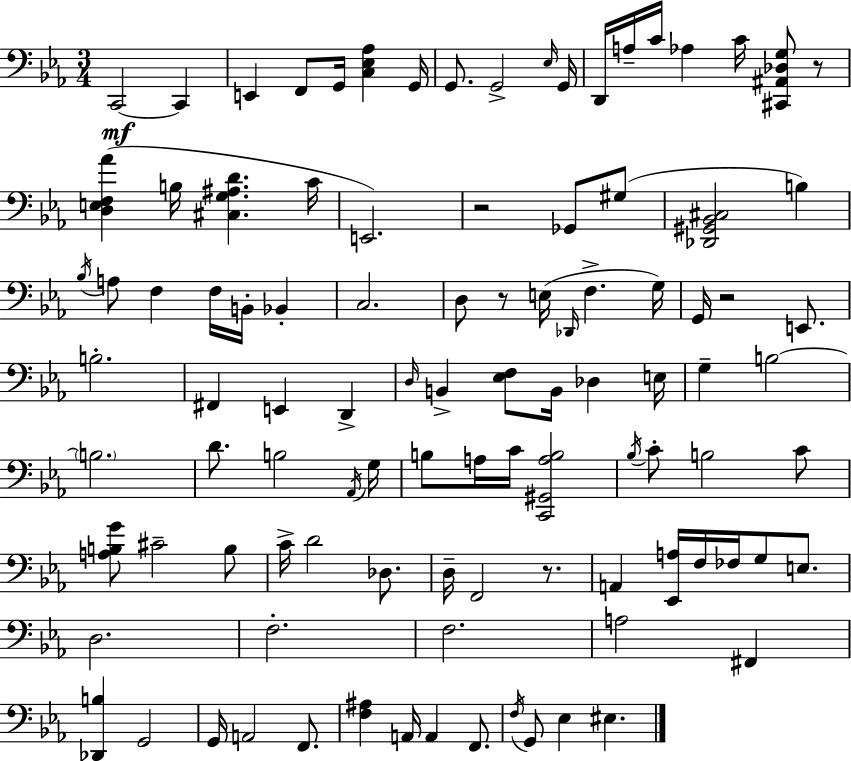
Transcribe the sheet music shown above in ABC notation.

X:1
T:
M:3/4
L:1/8
K:Eb clef=bass
!mf!C,,4- C,,2 | =E,,2 F,, G,,/2 [C,_E,A,]2 G,,/2 | G,,3/2 !accent!G,,4 {E,/2} G,,/2 | D,,/2 !tenuto!=A,/2 C/2 _A,2 C/2 [^C,,^A,,_D,G,] z |
([D,=E,F,A]2 =B,/2 [^C,G,^A,D]3 =C/2 | =E,,6) | z4 _G,, (^G, | [_D,,^G,,B,,^C,]4 =B,2) |
{/B,/2} =A, F,2 F,/2 .=B,,/2 ._B,,2 | C,6 | D, z (=E,/2 {_D,,/2} !accent!F,3 G,/2) | G,,/2 z4 =E,,3/2 |
.=B,6 | ^F,,2 =E,,2 !accent!D,,2 | {D,/2} !accent!=B,,2 [E,F,] =B,,/2 _D,2 =E,/2 | !tenuto!G,2 =B,4- |
=B,6 | D3/2 =B,4 {/A,,/2} G,/2 | =B, =A,/2 C/2 [C,,^G,,=A,=B,]4 | {/B,/2} .C =B,4 C |
[=A,=B,G] !tenuto!^C4 =B, | !accent!C/2 D4 _D,3/2 | !tenuto!D,/2 F,,4 z3/2 | =A,,2 [E,,=A,]/2 F,/2 _F,/2 G, =E,3/2 |
D,6 | .F,6 | F,6 | =A,4 ^F,,2 |
[_D,,=B,]2 G,,4 | G,,/2 =A,,4 F,,3/2 | [F,^A,]2 =A,,/2 =A,,2 F,,3/2 | {/F,/2} G,, E,2 ^E,3 |]